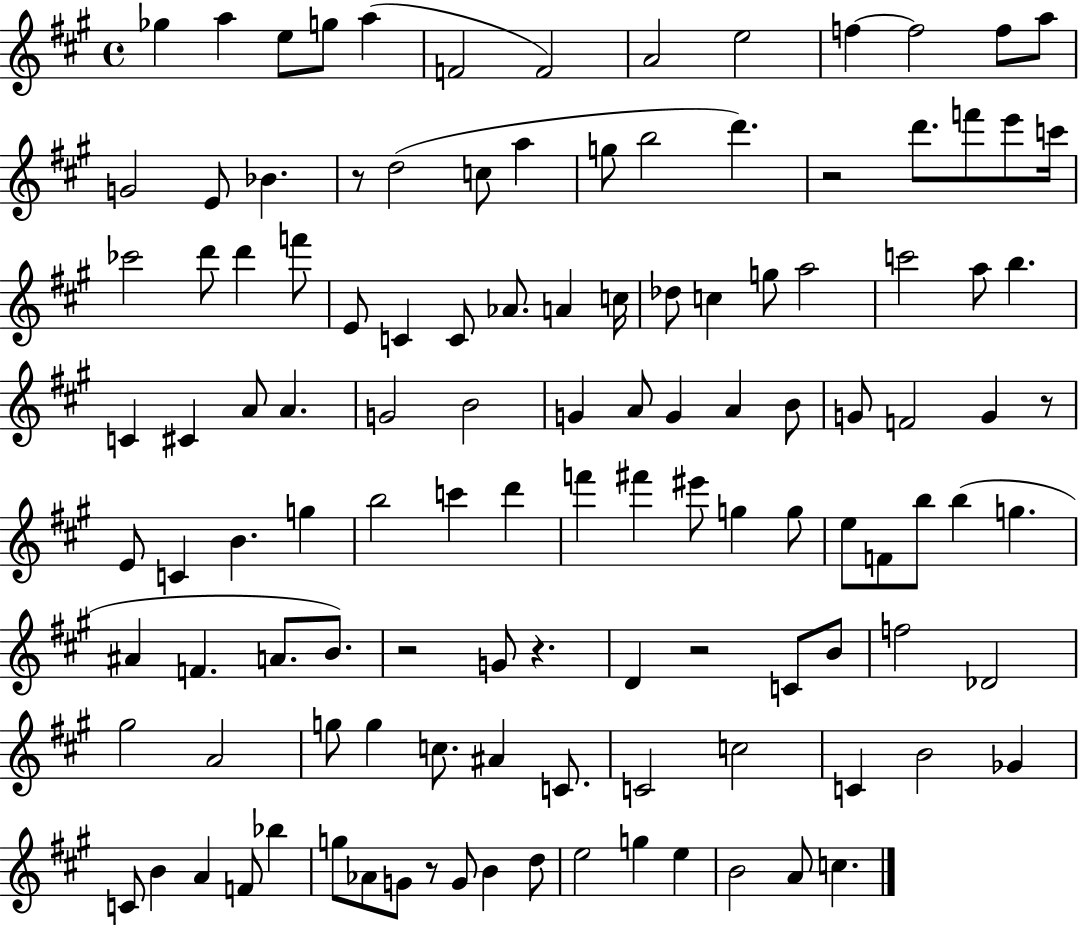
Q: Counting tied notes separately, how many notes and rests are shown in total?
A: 120